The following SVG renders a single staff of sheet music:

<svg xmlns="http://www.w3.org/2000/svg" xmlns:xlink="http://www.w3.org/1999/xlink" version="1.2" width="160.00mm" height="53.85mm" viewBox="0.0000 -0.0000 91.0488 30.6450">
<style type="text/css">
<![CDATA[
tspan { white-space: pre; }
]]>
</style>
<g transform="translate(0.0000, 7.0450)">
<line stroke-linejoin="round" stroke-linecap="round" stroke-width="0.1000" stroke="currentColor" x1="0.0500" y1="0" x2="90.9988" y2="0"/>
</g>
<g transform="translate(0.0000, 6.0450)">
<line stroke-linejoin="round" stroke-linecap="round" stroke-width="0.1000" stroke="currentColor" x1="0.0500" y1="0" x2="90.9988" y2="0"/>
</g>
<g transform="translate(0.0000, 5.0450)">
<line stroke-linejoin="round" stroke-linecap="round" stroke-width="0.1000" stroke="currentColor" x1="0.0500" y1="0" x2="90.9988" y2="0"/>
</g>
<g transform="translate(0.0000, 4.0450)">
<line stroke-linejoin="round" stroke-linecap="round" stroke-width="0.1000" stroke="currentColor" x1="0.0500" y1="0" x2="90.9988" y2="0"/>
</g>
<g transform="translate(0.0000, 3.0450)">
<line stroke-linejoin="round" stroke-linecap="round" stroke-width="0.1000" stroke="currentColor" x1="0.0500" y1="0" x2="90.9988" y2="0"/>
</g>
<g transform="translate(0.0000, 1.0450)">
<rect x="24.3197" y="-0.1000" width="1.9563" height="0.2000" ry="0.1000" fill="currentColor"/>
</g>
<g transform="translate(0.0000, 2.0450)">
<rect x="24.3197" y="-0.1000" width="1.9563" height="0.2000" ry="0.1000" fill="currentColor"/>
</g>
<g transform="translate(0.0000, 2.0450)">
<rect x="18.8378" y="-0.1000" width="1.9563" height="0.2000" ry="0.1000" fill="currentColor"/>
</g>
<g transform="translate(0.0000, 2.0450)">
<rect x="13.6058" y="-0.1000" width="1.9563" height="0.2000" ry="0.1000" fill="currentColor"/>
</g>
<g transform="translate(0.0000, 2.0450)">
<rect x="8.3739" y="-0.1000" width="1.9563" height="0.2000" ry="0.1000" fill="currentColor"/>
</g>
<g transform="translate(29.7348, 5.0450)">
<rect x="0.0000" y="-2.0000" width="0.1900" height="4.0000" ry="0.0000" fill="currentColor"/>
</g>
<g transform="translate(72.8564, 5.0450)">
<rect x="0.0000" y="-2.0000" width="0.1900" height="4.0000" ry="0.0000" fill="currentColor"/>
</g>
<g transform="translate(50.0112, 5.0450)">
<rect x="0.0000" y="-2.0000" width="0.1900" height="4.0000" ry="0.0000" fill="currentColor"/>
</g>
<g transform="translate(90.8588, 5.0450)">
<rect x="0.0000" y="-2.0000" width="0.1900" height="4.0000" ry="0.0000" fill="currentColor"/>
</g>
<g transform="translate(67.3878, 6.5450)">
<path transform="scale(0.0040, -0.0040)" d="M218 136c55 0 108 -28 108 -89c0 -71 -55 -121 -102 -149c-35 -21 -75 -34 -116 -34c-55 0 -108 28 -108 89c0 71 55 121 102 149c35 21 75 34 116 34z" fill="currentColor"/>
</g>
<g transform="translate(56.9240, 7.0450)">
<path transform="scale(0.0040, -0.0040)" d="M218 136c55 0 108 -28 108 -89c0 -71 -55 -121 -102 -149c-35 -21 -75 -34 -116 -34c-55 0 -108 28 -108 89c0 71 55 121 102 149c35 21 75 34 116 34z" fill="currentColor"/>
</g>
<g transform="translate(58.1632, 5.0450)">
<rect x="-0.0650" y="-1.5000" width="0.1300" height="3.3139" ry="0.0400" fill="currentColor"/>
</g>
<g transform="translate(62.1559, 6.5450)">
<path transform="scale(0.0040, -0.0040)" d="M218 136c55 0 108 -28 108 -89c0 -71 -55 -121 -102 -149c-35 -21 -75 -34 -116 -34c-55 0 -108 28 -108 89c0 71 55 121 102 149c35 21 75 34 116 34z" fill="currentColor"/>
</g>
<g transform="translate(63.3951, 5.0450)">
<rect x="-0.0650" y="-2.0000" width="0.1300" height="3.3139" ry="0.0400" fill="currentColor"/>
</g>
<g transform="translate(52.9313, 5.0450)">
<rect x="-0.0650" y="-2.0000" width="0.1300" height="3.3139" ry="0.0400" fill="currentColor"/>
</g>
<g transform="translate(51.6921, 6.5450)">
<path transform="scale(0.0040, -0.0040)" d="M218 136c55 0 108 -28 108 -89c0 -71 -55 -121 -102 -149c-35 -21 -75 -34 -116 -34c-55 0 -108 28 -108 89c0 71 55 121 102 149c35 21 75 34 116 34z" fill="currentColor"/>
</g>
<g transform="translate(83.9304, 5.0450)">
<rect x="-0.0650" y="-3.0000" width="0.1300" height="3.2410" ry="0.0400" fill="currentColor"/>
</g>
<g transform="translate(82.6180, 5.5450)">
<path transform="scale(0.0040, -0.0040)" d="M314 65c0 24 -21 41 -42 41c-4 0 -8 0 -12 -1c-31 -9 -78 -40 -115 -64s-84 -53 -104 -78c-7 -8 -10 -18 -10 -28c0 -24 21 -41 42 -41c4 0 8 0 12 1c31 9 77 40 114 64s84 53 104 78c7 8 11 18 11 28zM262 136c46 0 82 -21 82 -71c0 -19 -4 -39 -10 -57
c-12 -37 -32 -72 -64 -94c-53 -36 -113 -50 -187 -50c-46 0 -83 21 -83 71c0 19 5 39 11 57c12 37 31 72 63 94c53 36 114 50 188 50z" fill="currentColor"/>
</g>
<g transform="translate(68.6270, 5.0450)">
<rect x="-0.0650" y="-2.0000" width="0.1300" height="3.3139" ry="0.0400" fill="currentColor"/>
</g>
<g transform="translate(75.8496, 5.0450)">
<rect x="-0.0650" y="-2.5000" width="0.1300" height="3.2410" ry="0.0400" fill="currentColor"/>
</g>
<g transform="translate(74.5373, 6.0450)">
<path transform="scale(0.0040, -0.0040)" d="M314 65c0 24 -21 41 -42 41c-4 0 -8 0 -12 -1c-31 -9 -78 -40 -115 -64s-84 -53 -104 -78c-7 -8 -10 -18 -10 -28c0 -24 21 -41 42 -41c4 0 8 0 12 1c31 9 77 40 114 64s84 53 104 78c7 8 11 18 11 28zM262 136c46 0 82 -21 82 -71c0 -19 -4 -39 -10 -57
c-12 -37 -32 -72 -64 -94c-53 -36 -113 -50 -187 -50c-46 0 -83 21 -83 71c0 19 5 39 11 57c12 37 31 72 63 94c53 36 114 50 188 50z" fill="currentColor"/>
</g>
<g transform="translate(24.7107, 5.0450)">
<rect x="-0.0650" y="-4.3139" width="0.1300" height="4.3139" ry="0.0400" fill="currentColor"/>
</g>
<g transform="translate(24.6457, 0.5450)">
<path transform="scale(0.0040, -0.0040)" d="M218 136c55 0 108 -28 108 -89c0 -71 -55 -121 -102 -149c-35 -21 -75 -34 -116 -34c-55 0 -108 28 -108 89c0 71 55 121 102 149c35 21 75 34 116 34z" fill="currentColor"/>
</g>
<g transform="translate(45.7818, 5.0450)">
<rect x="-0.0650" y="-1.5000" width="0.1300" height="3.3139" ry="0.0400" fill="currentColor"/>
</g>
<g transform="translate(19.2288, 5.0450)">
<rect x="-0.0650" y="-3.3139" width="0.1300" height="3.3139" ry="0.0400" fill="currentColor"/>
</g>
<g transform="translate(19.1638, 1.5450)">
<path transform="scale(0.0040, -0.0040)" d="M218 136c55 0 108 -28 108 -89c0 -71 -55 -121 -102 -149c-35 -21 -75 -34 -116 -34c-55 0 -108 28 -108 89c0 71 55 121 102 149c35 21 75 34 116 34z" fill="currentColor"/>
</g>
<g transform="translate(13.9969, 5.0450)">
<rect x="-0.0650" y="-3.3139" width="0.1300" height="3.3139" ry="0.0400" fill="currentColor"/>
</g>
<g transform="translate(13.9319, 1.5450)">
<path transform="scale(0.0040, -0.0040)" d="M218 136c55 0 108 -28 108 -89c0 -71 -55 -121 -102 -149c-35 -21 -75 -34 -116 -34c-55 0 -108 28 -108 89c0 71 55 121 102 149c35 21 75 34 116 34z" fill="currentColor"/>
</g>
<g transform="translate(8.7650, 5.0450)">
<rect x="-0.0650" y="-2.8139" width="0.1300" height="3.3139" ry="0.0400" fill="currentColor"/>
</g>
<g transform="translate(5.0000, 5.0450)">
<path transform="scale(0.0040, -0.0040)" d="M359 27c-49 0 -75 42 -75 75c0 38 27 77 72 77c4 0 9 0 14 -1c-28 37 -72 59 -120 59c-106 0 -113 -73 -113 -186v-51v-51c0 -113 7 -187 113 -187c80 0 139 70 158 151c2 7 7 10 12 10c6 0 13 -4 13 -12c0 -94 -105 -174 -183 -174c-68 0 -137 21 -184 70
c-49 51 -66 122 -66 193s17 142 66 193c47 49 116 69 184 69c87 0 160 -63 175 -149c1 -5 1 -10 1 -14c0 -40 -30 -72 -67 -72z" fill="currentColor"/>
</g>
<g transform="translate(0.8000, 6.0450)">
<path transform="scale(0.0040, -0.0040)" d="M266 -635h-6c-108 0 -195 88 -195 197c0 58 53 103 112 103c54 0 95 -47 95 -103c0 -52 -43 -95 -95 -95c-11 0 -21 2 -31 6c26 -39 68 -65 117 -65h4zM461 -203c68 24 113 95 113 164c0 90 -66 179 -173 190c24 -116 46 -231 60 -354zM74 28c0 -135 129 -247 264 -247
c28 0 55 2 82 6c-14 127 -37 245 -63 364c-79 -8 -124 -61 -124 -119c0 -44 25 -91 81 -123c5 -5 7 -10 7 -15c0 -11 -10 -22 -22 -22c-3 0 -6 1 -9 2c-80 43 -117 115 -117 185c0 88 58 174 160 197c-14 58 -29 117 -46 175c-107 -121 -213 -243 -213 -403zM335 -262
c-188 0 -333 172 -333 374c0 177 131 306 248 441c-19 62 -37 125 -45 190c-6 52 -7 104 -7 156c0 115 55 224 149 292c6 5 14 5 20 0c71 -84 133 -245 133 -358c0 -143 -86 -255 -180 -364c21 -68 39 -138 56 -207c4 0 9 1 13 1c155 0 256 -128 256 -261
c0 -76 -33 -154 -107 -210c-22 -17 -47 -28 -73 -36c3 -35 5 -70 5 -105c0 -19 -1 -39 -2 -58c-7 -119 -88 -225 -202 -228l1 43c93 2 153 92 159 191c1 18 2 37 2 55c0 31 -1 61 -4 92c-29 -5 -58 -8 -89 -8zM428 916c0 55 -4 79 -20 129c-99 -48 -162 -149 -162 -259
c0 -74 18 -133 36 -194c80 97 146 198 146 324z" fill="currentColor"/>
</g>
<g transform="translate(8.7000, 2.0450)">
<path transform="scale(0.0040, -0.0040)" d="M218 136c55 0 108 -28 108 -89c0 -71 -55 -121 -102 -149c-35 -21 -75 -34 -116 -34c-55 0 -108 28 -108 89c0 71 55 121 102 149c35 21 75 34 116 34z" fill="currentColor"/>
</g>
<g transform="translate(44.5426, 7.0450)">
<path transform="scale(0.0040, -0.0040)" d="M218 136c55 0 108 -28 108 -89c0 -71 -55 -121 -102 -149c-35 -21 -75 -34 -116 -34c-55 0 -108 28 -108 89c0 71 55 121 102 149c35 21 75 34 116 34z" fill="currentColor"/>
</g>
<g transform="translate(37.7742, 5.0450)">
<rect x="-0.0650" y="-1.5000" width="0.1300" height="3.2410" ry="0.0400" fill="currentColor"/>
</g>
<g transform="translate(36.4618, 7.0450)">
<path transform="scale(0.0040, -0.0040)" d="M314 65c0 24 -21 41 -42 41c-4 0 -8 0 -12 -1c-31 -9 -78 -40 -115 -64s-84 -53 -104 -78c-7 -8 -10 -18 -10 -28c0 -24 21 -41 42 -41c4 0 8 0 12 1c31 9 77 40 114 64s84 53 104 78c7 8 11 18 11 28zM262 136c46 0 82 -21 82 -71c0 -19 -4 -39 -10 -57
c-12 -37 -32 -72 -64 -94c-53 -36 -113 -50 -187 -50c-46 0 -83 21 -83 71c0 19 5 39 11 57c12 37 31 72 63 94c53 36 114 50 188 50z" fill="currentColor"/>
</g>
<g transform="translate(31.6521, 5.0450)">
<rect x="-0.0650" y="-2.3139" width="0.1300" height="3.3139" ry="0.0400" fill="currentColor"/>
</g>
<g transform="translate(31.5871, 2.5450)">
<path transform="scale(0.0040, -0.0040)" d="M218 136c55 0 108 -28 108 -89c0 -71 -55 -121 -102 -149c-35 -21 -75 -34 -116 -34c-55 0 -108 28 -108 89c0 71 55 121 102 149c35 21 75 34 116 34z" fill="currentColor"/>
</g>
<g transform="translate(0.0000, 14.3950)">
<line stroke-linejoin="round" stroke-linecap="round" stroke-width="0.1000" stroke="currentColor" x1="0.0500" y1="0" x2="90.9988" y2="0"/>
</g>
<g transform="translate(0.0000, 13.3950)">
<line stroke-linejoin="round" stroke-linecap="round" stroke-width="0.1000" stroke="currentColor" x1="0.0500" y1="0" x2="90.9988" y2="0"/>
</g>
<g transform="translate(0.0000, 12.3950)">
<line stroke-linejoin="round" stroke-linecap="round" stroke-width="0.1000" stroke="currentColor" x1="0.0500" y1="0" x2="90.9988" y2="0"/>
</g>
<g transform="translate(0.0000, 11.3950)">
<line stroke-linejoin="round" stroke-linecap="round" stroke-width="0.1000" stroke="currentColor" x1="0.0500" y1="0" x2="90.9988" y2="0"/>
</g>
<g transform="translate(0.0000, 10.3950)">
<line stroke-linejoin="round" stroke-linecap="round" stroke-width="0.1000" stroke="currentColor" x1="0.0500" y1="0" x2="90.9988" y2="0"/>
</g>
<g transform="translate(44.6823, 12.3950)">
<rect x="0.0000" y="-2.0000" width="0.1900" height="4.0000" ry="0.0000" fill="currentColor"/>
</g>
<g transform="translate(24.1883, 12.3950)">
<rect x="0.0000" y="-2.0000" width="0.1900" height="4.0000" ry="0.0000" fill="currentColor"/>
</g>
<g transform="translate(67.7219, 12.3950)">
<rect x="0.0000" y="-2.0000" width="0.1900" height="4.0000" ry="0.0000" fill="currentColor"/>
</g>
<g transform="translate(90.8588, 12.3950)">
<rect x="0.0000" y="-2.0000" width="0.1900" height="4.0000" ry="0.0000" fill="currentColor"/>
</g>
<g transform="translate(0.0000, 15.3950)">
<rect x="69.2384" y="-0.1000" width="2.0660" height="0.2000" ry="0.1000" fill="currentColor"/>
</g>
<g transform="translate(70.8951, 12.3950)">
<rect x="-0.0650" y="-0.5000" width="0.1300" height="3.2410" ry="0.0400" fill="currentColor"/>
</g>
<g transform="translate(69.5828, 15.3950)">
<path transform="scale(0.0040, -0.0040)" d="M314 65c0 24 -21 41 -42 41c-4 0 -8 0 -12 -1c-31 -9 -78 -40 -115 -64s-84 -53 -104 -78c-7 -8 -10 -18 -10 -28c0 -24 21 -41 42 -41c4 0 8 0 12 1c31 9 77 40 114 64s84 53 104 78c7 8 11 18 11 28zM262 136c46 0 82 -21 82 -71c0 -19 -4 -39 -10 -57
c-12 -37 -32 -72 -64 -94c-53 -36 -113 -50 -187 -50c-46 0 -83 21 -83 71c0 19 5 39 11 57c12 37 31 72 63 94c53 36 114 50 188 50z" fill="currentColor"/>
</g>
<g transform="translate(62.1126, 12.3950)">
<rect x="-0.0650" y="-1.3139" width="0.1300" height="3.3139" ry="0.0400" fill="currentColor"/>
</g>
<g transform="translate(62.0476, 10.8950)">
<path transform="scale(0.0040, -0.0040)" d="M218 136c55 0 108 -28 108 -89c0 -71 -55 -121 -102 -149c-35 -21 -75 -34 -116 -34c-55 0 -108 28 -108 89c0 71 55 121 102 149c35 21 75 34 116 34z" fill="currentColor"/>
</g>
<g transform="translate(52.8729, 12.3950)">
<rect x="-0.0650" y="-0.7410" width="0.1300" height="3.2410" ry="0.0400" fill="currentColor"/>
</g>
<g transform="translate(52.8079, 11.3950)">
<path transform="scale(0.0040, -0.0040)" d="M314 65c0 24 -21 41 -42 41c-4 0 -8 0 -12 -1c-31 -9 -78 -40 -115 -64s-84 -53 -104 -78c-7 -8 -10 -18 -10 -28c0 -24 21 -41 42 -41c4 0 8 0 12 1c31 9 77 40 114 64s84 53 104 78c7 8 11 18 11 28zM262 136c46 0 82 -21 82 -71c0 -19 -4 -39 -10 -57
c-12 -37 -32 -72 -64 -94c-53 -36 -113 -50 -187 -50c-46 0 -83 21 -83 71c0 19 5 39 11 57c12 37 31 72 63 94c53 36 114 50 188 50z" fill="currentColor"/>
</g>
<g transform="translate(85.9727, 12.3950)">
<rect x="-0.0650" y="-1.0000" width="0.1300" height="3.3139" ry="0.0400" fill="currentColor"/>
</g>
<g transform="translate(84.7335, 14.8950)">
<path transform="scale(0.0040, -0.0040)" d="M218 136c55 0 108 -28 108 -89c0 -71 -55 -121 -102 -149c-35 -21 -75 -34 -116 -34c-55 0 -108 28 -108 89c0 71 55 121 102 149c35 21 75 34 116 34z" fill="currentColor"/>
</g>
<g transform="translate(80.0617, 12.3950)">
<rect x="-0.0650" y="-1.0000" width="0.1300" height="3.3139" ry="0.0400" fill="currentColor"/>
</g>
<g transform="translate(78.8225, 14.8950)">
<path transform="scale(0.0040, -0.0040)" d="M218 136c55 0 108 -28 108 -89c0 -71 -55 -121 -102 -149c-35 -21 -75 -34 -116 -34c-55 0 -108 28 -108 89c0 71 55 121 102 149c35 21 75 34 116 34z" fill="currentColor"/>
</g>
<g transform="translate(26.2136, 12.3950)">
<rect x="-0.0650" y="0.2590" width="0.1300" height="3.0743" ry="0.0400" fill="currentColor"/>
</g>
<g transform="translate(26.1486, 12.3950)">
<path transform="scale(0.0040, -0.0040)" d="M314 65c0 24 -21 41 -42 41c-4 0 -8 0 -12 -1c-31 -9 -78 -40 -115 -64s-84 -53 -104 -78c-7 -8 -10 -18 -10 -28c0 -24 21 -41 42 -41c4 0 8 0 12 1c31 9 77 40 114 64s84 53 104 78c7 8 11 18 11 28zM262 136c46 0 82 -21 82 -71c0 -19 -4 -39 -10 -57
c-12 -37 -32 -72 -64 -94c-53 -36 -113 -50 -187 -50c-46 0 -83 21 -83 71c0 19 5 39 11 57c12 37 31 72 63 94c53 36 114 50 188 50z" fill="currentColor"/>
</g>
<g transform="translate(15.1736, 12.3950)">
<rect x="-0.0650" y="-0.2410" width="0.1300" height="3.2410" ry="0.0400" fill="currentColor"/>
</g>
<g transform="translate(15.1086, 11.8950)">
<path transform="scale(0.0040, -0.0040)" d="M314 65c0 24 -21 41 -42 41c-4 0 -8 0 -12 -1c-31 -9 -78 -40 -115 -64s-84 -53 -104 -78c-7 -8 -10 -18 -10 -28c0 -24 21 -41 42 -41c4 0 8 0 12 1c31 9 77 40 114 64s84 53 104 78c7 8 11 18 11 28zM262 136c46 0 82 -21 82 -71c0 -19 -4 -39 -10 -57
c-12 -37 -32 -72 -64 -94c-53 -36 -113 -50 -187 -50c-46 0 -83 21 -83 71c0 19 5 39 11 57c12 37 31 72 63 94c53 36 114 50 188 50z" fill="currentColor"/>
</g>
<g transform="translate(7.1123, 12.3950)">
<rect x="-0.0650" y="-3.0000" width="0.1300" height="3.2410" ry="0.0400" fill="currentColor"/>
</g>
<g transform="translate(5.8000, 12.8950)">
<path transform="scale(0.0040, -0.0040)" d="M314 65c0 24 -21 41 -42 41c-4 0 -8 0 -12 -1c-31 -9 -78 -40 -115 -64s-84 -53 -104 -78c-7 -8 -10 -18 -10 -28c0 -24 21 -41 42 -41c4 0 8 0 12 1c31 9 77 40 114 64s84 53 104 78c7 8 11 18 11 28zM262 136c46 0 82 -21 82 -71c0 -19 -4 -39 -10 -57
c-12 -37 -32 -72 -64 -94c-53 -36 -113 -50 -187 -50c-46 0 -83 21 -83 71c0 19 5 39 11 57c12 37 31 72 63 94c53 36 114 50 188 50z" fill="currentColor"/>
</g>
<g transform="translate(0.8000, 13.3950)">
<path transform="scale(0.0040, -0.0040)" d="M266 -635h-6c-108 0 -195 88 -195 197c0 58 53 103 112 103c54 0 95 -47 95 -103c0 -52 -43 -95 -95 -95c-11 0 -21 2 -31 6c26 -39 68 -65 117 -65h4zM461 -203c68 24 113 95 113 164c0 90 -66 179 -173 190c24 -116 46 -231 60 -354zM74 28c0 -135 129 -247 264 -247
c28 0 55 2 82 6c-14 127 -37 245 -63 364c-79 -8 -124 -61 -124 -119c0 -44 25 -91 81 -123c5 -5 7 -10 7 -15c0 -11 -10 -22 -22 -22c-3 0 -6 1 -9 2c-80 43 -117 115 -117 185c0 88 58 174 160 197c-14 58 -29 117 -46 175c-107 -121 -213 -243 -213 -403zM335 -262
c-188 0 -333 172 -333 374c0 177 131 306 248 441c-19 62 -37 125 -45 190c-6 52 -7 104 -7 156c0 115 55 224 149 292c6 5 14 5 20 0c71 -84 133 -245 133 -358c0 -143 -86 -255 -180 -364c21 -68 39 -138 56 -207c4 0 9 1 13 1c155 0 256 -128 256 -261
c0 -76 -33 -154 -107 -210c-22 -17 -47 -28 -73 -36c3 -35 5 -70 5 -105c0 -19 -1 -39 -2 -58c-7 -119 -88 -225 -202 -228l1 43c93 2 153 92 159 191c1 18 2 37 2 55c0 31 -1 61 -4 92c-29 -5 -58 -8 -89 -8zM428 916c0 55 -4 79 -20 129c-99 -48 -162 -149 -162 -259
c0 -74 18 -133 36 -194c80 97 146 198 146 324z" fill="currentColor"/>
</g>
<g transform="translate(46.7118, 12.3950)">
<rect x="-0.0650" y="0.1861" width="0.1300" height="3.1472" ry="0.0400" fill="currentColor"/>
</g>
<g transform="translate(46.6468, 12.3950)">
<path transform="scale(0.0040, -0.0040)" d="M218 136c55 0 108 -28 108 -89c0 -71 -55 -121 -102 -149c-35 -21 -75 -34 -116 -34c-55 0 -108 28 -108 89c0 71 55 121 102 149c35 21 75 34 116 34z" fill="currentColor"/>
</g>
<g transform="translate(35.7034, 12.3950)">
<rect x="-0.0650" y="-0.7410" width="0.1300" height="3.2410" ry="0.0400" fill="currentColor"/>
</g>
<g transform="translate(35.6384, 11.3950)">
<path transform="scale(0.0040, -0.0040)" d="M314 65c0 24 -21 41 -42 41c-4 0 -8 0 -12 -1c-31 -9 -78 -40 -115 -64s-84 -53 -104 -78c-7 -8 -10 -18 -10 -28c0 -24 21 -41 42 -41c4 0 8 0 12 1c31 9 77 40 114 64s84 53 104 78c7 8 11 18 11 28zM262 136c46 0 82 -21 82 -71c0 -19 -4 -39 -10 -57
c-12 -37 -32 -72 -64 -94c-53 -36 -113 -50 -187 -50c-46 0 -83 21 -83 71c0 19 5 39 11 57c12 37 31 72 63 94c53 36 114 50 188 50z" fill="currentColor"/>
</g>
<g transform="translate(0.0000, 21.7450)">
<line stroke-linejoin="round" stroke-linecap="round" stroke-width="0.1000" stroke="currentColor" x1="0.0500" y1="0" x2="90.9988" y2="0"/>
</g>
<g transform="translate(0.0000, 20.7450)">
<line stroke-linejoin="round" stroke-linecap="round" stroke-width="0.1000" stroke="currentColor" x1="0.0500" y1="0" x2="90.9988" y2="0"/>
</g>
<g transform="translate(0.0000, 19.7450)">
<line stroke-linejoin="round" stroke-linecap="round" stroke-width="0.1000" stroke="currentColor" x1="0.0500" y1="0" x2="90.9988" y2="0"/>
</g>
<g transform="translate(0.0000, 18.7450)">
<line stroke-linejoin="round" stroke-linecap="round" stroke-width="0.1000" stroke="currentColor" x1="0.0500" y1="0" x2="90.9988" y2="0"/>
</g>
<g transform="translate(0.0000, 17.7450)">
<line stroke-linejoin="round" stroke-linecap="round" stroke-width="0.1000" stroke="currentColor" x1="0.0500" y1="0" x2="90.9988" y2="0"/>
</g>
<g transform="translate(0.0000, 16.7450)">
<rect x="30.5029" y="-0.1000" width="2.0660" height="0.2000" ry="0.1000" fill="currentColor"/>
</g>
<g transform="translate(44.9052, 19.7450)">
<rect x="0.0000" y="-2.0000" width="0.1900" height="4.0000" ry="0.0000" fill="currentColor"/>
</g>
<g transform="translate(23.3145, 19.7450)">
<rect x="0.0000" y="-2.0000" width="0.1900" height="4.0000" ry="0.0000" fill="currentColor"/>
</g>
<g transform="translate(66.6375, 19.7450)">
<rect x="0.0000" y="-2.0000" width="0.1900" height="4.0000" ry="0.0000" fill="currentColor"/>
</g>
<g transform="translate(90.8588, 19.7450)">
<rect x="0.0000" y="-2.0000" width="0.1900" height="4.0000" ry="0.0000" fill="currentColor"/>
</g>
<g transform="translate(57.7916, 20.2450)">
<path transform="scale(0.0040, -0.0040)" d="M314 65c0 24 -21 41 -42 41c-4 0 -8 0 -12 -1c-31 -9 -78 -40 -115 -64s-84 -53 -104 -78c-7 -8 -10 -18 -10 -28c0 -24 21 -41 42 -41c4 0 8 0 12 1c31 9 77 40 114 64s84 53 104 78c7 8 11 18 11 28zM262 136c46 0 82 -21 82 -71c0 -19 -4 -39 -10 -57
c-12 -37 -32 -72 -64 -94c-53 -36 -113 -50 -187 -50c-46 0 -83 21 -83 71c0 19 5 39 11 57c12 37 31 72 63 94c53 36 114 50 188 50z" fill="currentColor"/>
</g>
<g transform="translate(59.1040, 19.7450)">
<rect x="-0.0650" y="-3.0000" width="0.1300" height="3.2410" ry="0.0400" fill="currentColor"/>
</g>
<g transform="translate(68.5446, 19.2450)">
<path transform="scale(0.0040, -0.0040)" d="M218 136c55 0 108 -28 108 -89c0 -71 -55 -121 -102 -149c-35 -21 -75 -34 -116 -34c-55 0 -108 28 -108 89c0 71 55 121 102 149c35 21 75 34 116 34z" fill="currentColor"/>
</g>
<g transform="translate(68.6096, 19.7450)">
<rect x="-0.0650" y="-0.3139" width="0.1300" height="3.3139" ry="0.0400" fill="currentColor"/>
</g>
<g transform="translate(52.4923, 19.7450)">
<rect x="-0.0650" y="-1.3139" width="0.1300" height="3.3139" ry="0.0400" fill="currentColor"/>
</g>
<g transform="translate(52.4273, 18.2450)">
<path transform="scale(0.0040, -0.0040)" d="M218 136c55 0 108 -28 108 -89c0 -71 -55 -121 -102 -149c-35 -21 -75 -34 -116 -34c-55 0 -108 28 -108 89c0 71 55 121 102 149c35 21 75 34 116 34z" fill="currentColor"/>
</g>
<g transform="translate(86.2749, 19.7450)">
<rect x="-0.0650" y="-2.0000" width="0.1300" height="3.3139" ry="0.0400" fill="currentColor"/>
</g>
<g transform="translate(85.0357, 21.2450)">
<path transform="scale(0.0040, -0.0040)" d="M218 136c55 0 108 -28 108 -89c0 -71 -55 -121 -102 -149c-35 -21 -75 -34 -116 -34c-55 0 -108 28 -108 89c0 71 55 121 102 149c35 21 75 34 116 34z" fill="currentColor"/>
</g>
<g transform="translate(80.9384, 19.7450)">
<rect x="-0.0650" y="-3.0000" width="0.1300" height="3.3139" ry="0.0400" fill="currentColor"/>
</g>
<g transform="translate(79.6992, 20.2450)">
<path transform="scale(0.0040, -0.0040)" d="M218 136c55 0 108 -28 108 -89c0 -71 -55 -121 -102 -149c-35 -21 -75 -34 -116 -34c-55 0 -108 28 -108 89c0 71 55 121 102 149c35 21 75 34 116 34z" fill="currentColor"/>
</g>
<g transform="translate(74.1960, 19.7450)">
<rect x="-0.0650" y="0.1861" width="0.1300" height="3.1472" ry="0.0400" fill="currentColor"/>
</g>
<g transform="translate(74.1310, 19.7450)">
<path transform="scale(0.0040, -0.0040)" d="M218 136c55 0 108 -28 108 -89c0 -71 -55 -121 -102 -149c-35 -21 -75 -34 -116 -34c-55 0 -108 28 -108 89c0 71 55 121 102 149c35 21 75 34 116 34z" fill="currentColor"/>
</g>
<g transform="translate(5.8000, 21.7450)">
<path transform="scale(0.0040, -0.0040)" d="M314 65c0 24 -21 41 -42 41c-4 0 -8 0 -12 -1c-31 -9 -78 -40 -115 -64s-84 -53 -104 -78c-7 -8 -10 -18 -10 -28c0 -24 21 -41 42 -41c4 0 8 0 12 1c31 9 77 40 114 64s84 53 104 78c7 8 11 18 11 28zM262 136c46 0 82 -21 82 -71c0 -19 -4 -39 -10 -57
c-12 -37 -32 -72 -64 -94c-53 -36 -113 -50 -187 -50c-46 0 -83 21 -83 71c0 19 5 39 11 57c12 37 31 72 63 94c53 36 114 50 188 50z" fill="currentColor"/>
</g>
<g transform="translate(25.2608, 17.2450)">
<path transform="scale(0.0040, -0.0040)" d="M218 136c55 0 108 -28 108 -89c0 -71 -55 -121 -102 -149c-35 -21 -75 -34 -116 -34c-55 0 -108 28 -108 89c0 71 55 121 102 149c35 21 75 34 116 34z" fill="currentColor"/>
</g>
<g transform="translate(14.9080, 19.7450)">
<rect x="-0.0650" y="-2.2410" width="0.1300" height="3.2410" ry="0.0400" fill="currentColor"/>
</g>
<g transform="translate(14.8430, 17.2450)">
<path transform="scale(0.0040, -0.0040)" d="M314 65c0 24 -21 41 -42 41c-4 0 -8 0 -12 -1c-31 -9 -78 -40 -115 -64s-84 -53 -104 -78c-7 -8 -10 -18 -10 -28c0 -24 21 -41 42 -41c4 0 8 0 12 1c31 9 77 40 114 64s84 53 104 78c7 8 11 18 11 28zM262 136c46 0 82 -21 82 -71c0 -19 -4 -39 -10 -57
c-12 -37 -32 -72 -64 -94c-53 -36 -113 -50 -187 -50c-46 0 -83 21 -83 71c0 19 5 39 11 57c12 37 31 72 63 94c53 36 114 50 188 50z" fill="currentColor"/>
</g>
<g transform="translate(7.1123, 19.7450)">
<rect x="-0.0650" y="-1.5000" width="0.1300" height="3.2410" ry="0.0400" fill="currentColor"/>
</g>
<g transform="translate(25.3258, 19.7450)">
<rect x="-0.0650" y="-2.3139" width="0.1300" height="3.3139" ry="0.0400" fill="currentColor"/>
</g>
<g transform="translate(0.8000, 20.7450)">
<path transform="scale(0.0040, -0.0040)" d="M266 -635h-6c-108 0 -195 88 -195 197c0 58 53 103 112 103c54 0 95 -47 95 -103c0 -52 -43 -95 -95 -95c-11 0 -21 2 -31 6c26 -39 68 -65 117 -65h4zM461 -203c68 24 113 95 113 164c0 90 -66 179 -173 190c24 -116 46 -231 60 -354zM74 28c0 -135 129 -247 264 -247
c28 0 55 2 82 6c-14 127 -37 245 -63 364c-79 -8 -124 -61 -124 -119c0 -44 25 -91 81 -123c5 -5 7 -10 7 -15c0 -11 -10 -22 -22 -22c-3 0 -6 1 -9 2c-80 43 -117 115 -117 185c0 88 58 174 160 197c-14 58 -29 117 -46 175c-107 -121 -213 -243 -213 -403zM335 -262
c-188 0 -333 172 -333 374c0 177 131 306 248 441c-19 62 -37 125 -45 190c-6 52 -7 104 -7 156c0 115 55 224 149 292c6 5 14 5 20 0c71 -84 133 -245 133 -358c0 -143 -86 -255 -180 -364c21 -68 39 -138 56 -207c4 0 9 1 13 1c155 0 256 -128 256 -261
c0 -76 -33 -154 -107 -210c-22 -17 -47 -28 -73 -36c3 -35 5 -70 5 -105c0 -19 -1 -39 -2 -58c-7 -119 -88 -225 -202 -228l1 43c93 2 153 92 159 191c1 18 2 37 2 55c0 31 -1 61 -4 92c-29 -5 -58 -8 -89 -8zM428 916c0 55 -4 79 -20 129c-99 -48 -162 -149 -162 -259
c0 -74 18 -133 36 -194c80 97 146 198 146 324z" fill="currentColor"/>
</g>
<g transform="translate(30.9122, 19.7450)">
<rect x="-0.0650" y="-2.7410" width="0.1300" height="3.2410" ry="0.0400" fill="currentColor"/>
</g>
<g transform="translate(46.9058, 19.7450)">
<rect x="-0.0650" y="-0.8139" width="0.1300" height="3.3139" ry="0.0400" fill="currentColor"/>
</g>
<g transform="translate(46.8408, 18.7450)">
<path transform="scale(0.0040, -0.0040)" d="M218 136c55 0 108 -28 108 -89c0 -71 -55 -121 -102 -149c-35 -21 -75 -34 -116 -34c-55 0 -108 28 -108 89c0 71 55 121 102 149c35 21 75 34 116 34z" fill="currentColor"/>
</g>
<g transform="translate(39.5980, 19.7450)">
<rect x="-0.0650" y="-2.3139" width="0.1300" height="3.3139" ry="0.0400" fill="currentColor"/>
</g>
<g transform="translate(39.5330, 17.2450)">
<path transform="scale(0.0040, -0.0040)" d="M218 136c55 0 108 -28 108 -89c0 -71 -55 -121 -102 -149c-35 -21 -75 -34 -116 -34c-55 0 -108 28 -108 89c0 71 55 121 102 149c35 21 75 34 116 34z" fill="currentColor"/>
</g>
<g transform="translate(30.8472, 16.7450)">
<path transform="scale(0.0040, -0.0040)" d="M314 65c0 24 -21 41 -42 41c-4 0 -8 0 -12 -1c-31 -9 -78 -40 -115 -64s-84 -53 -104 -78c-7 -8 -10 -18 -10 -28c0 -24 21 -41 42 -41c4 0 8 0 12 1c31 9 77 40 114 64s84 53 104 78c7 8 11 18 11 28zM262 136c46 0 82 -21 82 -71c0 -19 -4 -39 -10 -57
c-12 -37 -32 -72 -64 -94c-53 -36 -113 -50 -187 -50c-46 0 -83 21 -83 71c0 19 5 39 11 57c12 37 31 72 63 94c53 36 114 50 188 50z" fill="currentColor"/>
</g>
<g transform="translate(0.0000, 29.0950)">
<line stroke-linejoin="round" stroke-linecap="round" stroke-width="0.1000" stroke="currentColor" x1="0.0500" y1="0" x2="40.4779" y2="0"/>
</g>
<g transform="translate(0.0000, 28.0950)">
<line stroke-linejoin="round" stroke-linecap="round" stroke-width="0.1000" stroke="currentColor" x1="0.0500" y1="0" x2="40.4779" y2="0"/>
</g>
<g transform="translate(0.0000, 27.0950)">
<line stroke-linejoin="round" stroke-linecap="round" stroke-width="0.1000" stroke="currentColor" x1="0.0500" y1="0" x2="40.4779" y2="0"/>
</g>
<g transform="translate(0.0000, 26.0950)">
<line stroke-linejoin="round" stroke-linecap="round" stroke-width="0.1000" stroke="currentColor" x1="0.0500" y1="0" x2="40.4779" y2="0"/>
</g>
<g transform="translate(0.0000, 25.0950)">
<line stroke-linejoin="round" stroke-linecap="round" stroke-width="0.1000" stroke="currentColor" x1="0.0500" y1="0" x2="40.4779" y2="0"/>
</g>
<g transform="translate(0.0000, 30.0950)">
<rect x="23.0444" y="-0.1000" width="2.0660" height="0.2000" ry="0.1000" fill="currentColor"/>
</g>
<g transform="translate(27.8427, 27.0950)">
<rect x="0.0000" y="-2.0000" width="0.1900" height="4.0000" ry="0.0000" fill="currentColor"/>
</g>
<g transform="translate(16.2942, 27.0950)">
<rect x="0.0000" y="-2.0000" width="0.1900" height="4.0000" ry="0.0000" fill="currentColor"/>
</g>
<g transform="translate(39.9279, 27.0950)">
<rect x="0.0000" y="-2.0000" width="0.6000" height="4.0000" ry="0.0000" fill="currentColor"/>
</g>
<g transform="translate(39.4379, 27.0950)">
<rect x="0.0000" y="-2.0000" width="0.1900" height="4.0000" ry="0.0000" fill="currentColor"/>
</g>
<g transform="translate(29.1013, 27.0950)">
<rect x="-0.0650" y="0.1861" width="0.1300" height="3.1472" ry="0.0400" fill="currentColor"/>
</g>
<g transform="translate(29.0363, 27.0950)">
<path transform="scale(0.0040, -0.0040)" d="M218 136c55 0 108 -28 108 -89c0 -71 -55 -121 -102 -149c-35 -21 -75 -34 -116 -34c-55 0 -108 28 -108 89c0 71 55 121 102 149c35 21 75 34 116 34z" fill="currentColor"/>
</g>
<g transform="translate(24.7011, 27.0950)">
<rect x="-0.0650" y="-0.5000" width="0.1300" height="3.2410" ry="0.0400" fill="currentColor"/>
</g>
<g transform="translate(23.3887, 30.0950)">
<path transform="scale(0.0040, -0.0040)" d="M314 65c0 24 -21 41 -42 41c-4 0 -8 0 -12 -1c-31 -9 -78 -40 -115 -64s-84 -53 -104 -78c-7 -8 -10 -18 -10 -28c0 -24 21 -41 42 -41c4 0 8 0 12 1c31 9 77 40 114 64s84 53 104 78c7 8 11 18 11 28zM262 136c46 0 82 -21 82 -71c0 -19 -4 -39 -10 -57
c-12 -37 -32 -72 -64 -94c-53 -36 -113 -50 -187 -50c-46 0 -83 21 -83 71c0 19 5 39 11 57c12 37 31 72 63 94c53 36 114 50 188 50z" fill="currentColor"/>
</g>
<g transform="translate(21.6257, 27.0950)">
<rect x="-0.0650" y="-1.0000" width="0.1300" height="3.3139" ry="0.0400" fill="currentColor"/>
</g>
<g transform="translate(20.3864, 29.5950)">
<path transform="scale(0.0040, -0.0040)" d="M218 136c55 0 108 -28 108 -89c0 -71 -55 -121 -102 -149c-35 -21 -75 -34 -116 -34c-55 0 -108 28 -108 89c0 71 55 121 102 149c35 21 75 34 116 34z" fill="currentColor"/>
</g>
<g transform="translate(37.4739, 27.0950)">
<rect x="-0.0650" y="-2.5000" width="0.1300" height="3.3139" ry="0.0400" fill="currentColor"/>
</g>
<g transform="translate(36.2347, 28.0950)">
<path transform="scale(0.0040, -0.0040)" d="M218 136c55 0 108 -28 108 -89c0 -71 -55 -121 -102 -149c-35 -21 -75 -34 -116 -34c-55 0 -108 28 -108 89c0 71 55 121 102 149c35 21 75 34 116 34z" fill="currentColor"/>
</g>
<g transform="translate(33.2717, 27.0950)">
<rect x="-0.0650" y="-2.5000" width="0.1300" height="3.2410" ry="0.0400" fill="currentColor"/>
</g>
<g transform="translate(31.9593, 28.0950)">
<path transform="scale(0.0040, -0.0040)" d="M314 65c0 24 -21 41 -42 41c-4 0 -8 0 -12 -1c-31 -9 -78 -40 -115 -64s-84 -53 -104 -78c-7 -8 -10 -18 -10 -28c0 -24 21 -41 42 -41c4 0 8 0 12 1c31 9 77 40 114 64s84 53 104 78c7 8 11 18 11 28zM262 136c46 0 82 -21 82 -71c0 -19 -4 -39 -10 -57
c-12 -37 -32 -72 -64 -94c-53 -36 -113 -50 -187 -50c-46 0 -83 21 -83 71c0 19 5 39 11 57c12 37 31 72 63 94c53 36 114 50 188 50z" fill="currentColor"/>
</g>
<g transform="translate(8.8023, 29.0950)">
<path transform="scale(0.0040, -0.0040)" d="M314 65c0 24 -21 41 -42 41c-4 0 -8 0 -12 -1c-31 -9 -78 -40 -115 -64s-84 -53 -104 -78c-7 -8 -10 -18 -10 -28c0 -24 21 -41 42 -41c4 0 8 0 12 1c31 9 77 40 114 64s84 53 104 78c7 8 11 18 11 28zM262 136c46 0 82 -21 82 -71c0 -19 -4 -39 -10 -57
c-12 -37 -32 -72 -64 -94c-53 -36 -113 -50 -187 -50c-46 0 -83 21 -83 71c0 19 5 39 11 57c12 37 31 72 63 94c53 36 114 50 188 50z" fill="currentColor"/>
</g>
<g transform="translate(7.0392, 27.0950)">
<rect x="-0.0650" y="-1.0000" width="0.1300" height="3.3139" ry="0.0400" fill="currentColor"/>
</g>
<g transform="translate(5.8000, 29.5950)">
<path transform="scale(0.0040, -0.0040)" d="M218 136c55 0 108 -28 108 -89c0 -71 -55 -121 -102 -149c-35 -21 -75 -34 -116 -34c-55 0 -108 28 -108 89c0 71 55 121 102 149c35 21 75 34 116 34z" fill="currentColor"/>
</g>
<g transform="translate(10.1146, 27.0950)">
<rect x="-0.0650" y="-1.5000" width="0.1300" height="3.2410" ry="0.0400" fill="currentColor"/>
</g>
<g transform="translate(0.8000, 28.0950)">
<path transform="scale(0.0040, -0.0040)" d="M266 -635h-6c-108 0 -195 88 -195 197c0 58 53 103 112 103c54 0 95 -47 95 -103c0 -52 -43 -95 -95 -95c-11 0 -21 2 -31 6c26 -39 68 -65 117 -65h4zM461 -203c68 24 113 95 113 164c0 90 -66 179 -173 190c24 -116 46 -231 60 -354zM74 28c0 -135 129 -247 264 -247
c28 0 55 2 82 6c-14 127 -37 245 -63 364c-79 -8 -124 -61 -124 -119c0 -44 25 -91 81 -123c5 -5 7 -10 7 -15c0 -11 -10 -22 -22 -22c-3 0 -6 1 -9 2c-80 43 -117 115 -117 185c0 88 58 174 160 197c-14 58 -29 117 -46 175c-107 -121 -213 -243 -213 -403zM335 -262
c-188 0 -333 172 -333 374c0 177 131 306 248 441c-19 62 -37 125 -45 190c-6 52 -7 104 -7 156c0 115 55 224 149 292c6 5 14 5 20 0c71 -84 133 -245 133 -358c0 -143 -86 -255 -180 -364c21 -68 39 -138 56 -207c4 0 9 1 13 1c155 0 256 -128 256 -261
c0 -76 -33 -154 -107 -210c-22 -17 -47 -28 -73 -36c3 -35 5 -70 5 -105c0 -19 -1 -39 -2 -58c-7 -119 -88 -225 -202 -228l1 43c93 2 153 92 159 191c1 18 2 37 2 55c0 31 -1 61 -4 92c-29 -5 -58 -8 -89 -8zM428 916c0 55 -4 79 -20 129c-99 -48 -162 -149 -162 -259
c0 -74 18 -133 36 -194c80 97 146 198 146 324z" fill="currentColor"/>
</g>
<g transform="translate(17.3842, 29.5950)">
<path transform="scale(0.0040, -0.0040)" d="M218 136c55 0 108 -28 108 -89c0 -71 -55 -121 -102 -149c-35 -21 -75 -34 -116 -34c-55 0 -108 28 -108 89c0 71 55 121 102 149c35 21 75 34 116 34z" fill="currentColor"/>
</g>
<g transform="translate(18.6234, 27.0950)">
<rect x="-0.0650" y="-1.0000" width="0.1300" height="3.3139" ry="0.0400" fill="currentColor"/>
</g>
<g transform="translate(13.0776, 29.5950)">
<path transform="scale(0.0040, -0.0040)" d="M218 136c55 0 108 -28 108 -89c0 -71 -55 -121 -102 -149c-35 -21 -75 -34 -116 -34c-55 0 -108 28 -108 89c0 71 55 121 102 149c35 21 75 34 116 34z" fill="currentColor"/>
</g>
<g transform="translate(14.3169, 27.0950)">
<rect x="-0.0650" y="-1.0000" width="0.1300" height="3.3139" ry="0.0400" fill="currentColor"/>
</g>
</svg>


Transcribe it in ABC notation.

X:1
T:
M:C
L:1/8
K:C
a2 b2 b2 d'2 | g2 E4 E2 | F2 E2 F2 F2 | G4 A4 |
A4 c4 | B4 d4 | B2 d4 e2 | C4 D2 D2 |
E4 g4 | g2 a4 g2 | d2 e2 A4 | c2 B2 A2 F2 |
D2 E4 D2 | D2 D2 C4 | B2 G4 G2 |]